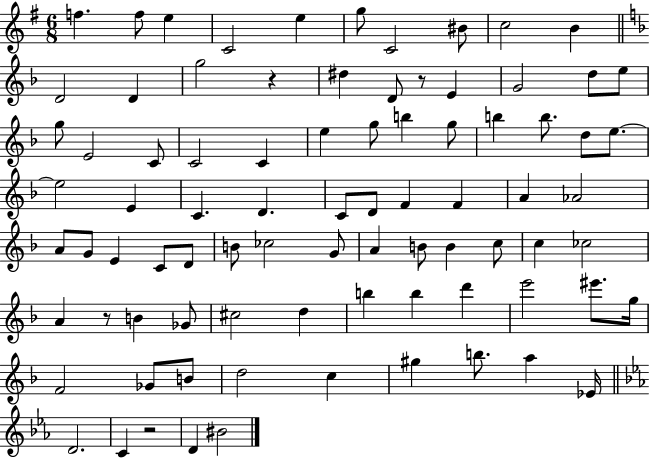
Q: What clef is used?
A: treble